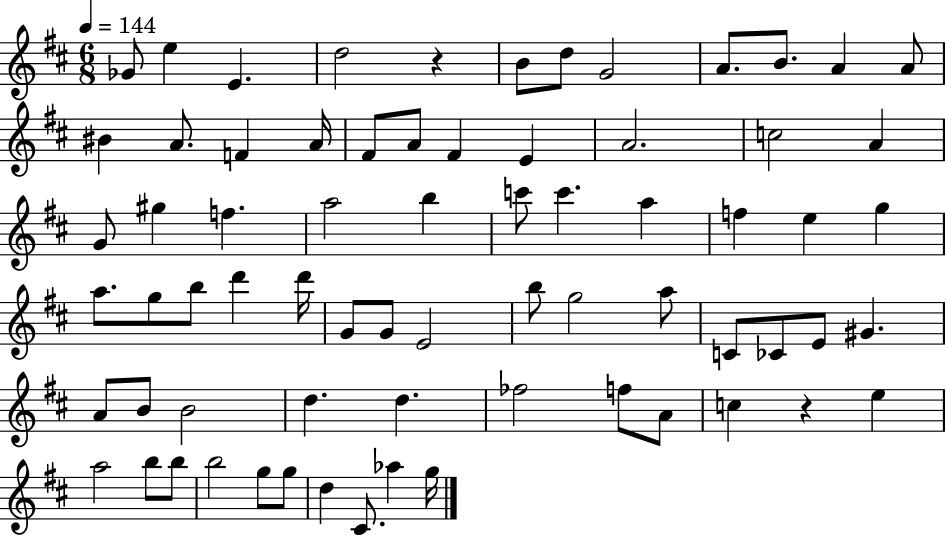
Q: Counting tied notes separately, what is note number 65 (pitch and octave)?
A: D5